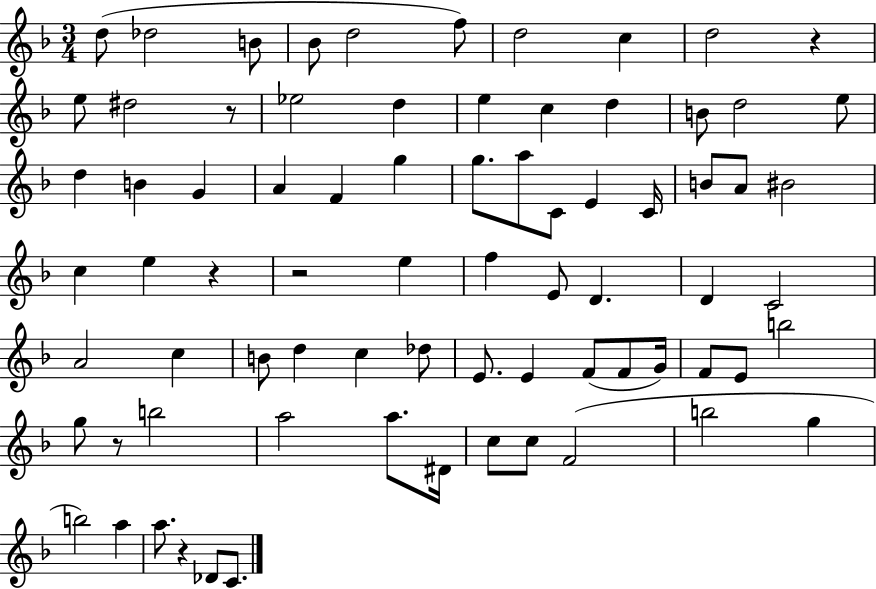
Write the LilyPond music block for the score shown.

{
  \clef treble
  \numericTimeSignature
  \time 3/4
  \key f \major
  d''8( des''2 b'8 | bes'8 d''2 f''8) | d''2 c''4 | d''2 r4 | \break e''8 dis''2 r8 | ees''2 d''4 | e''4 c''4 d''4 | b'8 d''2 e''8 | \break d''4 b'4 g'4 | a'4 f'4 g''4 | g''8. a''8 c'8 e'4 c'16 | b'8 a'8 bis'2 | \break c''4 e''4 r4 | r2 e''4 | f''4 e'8 d'4. | d'4 c'2 | \break a'2 c''4 | b'8 d''4 c''4 des''8 | e'8. e'4 f'8( f'8 g'16) | f'8 e'8 b''2 | \break g''8 r8 b''2 | a''2 a''8. dis'16 | c''8 c''8 f'2( | b''2 g''4 | \break b''2) a''4 | a''8. r4 des'8 c'8. | \bar "|."
}